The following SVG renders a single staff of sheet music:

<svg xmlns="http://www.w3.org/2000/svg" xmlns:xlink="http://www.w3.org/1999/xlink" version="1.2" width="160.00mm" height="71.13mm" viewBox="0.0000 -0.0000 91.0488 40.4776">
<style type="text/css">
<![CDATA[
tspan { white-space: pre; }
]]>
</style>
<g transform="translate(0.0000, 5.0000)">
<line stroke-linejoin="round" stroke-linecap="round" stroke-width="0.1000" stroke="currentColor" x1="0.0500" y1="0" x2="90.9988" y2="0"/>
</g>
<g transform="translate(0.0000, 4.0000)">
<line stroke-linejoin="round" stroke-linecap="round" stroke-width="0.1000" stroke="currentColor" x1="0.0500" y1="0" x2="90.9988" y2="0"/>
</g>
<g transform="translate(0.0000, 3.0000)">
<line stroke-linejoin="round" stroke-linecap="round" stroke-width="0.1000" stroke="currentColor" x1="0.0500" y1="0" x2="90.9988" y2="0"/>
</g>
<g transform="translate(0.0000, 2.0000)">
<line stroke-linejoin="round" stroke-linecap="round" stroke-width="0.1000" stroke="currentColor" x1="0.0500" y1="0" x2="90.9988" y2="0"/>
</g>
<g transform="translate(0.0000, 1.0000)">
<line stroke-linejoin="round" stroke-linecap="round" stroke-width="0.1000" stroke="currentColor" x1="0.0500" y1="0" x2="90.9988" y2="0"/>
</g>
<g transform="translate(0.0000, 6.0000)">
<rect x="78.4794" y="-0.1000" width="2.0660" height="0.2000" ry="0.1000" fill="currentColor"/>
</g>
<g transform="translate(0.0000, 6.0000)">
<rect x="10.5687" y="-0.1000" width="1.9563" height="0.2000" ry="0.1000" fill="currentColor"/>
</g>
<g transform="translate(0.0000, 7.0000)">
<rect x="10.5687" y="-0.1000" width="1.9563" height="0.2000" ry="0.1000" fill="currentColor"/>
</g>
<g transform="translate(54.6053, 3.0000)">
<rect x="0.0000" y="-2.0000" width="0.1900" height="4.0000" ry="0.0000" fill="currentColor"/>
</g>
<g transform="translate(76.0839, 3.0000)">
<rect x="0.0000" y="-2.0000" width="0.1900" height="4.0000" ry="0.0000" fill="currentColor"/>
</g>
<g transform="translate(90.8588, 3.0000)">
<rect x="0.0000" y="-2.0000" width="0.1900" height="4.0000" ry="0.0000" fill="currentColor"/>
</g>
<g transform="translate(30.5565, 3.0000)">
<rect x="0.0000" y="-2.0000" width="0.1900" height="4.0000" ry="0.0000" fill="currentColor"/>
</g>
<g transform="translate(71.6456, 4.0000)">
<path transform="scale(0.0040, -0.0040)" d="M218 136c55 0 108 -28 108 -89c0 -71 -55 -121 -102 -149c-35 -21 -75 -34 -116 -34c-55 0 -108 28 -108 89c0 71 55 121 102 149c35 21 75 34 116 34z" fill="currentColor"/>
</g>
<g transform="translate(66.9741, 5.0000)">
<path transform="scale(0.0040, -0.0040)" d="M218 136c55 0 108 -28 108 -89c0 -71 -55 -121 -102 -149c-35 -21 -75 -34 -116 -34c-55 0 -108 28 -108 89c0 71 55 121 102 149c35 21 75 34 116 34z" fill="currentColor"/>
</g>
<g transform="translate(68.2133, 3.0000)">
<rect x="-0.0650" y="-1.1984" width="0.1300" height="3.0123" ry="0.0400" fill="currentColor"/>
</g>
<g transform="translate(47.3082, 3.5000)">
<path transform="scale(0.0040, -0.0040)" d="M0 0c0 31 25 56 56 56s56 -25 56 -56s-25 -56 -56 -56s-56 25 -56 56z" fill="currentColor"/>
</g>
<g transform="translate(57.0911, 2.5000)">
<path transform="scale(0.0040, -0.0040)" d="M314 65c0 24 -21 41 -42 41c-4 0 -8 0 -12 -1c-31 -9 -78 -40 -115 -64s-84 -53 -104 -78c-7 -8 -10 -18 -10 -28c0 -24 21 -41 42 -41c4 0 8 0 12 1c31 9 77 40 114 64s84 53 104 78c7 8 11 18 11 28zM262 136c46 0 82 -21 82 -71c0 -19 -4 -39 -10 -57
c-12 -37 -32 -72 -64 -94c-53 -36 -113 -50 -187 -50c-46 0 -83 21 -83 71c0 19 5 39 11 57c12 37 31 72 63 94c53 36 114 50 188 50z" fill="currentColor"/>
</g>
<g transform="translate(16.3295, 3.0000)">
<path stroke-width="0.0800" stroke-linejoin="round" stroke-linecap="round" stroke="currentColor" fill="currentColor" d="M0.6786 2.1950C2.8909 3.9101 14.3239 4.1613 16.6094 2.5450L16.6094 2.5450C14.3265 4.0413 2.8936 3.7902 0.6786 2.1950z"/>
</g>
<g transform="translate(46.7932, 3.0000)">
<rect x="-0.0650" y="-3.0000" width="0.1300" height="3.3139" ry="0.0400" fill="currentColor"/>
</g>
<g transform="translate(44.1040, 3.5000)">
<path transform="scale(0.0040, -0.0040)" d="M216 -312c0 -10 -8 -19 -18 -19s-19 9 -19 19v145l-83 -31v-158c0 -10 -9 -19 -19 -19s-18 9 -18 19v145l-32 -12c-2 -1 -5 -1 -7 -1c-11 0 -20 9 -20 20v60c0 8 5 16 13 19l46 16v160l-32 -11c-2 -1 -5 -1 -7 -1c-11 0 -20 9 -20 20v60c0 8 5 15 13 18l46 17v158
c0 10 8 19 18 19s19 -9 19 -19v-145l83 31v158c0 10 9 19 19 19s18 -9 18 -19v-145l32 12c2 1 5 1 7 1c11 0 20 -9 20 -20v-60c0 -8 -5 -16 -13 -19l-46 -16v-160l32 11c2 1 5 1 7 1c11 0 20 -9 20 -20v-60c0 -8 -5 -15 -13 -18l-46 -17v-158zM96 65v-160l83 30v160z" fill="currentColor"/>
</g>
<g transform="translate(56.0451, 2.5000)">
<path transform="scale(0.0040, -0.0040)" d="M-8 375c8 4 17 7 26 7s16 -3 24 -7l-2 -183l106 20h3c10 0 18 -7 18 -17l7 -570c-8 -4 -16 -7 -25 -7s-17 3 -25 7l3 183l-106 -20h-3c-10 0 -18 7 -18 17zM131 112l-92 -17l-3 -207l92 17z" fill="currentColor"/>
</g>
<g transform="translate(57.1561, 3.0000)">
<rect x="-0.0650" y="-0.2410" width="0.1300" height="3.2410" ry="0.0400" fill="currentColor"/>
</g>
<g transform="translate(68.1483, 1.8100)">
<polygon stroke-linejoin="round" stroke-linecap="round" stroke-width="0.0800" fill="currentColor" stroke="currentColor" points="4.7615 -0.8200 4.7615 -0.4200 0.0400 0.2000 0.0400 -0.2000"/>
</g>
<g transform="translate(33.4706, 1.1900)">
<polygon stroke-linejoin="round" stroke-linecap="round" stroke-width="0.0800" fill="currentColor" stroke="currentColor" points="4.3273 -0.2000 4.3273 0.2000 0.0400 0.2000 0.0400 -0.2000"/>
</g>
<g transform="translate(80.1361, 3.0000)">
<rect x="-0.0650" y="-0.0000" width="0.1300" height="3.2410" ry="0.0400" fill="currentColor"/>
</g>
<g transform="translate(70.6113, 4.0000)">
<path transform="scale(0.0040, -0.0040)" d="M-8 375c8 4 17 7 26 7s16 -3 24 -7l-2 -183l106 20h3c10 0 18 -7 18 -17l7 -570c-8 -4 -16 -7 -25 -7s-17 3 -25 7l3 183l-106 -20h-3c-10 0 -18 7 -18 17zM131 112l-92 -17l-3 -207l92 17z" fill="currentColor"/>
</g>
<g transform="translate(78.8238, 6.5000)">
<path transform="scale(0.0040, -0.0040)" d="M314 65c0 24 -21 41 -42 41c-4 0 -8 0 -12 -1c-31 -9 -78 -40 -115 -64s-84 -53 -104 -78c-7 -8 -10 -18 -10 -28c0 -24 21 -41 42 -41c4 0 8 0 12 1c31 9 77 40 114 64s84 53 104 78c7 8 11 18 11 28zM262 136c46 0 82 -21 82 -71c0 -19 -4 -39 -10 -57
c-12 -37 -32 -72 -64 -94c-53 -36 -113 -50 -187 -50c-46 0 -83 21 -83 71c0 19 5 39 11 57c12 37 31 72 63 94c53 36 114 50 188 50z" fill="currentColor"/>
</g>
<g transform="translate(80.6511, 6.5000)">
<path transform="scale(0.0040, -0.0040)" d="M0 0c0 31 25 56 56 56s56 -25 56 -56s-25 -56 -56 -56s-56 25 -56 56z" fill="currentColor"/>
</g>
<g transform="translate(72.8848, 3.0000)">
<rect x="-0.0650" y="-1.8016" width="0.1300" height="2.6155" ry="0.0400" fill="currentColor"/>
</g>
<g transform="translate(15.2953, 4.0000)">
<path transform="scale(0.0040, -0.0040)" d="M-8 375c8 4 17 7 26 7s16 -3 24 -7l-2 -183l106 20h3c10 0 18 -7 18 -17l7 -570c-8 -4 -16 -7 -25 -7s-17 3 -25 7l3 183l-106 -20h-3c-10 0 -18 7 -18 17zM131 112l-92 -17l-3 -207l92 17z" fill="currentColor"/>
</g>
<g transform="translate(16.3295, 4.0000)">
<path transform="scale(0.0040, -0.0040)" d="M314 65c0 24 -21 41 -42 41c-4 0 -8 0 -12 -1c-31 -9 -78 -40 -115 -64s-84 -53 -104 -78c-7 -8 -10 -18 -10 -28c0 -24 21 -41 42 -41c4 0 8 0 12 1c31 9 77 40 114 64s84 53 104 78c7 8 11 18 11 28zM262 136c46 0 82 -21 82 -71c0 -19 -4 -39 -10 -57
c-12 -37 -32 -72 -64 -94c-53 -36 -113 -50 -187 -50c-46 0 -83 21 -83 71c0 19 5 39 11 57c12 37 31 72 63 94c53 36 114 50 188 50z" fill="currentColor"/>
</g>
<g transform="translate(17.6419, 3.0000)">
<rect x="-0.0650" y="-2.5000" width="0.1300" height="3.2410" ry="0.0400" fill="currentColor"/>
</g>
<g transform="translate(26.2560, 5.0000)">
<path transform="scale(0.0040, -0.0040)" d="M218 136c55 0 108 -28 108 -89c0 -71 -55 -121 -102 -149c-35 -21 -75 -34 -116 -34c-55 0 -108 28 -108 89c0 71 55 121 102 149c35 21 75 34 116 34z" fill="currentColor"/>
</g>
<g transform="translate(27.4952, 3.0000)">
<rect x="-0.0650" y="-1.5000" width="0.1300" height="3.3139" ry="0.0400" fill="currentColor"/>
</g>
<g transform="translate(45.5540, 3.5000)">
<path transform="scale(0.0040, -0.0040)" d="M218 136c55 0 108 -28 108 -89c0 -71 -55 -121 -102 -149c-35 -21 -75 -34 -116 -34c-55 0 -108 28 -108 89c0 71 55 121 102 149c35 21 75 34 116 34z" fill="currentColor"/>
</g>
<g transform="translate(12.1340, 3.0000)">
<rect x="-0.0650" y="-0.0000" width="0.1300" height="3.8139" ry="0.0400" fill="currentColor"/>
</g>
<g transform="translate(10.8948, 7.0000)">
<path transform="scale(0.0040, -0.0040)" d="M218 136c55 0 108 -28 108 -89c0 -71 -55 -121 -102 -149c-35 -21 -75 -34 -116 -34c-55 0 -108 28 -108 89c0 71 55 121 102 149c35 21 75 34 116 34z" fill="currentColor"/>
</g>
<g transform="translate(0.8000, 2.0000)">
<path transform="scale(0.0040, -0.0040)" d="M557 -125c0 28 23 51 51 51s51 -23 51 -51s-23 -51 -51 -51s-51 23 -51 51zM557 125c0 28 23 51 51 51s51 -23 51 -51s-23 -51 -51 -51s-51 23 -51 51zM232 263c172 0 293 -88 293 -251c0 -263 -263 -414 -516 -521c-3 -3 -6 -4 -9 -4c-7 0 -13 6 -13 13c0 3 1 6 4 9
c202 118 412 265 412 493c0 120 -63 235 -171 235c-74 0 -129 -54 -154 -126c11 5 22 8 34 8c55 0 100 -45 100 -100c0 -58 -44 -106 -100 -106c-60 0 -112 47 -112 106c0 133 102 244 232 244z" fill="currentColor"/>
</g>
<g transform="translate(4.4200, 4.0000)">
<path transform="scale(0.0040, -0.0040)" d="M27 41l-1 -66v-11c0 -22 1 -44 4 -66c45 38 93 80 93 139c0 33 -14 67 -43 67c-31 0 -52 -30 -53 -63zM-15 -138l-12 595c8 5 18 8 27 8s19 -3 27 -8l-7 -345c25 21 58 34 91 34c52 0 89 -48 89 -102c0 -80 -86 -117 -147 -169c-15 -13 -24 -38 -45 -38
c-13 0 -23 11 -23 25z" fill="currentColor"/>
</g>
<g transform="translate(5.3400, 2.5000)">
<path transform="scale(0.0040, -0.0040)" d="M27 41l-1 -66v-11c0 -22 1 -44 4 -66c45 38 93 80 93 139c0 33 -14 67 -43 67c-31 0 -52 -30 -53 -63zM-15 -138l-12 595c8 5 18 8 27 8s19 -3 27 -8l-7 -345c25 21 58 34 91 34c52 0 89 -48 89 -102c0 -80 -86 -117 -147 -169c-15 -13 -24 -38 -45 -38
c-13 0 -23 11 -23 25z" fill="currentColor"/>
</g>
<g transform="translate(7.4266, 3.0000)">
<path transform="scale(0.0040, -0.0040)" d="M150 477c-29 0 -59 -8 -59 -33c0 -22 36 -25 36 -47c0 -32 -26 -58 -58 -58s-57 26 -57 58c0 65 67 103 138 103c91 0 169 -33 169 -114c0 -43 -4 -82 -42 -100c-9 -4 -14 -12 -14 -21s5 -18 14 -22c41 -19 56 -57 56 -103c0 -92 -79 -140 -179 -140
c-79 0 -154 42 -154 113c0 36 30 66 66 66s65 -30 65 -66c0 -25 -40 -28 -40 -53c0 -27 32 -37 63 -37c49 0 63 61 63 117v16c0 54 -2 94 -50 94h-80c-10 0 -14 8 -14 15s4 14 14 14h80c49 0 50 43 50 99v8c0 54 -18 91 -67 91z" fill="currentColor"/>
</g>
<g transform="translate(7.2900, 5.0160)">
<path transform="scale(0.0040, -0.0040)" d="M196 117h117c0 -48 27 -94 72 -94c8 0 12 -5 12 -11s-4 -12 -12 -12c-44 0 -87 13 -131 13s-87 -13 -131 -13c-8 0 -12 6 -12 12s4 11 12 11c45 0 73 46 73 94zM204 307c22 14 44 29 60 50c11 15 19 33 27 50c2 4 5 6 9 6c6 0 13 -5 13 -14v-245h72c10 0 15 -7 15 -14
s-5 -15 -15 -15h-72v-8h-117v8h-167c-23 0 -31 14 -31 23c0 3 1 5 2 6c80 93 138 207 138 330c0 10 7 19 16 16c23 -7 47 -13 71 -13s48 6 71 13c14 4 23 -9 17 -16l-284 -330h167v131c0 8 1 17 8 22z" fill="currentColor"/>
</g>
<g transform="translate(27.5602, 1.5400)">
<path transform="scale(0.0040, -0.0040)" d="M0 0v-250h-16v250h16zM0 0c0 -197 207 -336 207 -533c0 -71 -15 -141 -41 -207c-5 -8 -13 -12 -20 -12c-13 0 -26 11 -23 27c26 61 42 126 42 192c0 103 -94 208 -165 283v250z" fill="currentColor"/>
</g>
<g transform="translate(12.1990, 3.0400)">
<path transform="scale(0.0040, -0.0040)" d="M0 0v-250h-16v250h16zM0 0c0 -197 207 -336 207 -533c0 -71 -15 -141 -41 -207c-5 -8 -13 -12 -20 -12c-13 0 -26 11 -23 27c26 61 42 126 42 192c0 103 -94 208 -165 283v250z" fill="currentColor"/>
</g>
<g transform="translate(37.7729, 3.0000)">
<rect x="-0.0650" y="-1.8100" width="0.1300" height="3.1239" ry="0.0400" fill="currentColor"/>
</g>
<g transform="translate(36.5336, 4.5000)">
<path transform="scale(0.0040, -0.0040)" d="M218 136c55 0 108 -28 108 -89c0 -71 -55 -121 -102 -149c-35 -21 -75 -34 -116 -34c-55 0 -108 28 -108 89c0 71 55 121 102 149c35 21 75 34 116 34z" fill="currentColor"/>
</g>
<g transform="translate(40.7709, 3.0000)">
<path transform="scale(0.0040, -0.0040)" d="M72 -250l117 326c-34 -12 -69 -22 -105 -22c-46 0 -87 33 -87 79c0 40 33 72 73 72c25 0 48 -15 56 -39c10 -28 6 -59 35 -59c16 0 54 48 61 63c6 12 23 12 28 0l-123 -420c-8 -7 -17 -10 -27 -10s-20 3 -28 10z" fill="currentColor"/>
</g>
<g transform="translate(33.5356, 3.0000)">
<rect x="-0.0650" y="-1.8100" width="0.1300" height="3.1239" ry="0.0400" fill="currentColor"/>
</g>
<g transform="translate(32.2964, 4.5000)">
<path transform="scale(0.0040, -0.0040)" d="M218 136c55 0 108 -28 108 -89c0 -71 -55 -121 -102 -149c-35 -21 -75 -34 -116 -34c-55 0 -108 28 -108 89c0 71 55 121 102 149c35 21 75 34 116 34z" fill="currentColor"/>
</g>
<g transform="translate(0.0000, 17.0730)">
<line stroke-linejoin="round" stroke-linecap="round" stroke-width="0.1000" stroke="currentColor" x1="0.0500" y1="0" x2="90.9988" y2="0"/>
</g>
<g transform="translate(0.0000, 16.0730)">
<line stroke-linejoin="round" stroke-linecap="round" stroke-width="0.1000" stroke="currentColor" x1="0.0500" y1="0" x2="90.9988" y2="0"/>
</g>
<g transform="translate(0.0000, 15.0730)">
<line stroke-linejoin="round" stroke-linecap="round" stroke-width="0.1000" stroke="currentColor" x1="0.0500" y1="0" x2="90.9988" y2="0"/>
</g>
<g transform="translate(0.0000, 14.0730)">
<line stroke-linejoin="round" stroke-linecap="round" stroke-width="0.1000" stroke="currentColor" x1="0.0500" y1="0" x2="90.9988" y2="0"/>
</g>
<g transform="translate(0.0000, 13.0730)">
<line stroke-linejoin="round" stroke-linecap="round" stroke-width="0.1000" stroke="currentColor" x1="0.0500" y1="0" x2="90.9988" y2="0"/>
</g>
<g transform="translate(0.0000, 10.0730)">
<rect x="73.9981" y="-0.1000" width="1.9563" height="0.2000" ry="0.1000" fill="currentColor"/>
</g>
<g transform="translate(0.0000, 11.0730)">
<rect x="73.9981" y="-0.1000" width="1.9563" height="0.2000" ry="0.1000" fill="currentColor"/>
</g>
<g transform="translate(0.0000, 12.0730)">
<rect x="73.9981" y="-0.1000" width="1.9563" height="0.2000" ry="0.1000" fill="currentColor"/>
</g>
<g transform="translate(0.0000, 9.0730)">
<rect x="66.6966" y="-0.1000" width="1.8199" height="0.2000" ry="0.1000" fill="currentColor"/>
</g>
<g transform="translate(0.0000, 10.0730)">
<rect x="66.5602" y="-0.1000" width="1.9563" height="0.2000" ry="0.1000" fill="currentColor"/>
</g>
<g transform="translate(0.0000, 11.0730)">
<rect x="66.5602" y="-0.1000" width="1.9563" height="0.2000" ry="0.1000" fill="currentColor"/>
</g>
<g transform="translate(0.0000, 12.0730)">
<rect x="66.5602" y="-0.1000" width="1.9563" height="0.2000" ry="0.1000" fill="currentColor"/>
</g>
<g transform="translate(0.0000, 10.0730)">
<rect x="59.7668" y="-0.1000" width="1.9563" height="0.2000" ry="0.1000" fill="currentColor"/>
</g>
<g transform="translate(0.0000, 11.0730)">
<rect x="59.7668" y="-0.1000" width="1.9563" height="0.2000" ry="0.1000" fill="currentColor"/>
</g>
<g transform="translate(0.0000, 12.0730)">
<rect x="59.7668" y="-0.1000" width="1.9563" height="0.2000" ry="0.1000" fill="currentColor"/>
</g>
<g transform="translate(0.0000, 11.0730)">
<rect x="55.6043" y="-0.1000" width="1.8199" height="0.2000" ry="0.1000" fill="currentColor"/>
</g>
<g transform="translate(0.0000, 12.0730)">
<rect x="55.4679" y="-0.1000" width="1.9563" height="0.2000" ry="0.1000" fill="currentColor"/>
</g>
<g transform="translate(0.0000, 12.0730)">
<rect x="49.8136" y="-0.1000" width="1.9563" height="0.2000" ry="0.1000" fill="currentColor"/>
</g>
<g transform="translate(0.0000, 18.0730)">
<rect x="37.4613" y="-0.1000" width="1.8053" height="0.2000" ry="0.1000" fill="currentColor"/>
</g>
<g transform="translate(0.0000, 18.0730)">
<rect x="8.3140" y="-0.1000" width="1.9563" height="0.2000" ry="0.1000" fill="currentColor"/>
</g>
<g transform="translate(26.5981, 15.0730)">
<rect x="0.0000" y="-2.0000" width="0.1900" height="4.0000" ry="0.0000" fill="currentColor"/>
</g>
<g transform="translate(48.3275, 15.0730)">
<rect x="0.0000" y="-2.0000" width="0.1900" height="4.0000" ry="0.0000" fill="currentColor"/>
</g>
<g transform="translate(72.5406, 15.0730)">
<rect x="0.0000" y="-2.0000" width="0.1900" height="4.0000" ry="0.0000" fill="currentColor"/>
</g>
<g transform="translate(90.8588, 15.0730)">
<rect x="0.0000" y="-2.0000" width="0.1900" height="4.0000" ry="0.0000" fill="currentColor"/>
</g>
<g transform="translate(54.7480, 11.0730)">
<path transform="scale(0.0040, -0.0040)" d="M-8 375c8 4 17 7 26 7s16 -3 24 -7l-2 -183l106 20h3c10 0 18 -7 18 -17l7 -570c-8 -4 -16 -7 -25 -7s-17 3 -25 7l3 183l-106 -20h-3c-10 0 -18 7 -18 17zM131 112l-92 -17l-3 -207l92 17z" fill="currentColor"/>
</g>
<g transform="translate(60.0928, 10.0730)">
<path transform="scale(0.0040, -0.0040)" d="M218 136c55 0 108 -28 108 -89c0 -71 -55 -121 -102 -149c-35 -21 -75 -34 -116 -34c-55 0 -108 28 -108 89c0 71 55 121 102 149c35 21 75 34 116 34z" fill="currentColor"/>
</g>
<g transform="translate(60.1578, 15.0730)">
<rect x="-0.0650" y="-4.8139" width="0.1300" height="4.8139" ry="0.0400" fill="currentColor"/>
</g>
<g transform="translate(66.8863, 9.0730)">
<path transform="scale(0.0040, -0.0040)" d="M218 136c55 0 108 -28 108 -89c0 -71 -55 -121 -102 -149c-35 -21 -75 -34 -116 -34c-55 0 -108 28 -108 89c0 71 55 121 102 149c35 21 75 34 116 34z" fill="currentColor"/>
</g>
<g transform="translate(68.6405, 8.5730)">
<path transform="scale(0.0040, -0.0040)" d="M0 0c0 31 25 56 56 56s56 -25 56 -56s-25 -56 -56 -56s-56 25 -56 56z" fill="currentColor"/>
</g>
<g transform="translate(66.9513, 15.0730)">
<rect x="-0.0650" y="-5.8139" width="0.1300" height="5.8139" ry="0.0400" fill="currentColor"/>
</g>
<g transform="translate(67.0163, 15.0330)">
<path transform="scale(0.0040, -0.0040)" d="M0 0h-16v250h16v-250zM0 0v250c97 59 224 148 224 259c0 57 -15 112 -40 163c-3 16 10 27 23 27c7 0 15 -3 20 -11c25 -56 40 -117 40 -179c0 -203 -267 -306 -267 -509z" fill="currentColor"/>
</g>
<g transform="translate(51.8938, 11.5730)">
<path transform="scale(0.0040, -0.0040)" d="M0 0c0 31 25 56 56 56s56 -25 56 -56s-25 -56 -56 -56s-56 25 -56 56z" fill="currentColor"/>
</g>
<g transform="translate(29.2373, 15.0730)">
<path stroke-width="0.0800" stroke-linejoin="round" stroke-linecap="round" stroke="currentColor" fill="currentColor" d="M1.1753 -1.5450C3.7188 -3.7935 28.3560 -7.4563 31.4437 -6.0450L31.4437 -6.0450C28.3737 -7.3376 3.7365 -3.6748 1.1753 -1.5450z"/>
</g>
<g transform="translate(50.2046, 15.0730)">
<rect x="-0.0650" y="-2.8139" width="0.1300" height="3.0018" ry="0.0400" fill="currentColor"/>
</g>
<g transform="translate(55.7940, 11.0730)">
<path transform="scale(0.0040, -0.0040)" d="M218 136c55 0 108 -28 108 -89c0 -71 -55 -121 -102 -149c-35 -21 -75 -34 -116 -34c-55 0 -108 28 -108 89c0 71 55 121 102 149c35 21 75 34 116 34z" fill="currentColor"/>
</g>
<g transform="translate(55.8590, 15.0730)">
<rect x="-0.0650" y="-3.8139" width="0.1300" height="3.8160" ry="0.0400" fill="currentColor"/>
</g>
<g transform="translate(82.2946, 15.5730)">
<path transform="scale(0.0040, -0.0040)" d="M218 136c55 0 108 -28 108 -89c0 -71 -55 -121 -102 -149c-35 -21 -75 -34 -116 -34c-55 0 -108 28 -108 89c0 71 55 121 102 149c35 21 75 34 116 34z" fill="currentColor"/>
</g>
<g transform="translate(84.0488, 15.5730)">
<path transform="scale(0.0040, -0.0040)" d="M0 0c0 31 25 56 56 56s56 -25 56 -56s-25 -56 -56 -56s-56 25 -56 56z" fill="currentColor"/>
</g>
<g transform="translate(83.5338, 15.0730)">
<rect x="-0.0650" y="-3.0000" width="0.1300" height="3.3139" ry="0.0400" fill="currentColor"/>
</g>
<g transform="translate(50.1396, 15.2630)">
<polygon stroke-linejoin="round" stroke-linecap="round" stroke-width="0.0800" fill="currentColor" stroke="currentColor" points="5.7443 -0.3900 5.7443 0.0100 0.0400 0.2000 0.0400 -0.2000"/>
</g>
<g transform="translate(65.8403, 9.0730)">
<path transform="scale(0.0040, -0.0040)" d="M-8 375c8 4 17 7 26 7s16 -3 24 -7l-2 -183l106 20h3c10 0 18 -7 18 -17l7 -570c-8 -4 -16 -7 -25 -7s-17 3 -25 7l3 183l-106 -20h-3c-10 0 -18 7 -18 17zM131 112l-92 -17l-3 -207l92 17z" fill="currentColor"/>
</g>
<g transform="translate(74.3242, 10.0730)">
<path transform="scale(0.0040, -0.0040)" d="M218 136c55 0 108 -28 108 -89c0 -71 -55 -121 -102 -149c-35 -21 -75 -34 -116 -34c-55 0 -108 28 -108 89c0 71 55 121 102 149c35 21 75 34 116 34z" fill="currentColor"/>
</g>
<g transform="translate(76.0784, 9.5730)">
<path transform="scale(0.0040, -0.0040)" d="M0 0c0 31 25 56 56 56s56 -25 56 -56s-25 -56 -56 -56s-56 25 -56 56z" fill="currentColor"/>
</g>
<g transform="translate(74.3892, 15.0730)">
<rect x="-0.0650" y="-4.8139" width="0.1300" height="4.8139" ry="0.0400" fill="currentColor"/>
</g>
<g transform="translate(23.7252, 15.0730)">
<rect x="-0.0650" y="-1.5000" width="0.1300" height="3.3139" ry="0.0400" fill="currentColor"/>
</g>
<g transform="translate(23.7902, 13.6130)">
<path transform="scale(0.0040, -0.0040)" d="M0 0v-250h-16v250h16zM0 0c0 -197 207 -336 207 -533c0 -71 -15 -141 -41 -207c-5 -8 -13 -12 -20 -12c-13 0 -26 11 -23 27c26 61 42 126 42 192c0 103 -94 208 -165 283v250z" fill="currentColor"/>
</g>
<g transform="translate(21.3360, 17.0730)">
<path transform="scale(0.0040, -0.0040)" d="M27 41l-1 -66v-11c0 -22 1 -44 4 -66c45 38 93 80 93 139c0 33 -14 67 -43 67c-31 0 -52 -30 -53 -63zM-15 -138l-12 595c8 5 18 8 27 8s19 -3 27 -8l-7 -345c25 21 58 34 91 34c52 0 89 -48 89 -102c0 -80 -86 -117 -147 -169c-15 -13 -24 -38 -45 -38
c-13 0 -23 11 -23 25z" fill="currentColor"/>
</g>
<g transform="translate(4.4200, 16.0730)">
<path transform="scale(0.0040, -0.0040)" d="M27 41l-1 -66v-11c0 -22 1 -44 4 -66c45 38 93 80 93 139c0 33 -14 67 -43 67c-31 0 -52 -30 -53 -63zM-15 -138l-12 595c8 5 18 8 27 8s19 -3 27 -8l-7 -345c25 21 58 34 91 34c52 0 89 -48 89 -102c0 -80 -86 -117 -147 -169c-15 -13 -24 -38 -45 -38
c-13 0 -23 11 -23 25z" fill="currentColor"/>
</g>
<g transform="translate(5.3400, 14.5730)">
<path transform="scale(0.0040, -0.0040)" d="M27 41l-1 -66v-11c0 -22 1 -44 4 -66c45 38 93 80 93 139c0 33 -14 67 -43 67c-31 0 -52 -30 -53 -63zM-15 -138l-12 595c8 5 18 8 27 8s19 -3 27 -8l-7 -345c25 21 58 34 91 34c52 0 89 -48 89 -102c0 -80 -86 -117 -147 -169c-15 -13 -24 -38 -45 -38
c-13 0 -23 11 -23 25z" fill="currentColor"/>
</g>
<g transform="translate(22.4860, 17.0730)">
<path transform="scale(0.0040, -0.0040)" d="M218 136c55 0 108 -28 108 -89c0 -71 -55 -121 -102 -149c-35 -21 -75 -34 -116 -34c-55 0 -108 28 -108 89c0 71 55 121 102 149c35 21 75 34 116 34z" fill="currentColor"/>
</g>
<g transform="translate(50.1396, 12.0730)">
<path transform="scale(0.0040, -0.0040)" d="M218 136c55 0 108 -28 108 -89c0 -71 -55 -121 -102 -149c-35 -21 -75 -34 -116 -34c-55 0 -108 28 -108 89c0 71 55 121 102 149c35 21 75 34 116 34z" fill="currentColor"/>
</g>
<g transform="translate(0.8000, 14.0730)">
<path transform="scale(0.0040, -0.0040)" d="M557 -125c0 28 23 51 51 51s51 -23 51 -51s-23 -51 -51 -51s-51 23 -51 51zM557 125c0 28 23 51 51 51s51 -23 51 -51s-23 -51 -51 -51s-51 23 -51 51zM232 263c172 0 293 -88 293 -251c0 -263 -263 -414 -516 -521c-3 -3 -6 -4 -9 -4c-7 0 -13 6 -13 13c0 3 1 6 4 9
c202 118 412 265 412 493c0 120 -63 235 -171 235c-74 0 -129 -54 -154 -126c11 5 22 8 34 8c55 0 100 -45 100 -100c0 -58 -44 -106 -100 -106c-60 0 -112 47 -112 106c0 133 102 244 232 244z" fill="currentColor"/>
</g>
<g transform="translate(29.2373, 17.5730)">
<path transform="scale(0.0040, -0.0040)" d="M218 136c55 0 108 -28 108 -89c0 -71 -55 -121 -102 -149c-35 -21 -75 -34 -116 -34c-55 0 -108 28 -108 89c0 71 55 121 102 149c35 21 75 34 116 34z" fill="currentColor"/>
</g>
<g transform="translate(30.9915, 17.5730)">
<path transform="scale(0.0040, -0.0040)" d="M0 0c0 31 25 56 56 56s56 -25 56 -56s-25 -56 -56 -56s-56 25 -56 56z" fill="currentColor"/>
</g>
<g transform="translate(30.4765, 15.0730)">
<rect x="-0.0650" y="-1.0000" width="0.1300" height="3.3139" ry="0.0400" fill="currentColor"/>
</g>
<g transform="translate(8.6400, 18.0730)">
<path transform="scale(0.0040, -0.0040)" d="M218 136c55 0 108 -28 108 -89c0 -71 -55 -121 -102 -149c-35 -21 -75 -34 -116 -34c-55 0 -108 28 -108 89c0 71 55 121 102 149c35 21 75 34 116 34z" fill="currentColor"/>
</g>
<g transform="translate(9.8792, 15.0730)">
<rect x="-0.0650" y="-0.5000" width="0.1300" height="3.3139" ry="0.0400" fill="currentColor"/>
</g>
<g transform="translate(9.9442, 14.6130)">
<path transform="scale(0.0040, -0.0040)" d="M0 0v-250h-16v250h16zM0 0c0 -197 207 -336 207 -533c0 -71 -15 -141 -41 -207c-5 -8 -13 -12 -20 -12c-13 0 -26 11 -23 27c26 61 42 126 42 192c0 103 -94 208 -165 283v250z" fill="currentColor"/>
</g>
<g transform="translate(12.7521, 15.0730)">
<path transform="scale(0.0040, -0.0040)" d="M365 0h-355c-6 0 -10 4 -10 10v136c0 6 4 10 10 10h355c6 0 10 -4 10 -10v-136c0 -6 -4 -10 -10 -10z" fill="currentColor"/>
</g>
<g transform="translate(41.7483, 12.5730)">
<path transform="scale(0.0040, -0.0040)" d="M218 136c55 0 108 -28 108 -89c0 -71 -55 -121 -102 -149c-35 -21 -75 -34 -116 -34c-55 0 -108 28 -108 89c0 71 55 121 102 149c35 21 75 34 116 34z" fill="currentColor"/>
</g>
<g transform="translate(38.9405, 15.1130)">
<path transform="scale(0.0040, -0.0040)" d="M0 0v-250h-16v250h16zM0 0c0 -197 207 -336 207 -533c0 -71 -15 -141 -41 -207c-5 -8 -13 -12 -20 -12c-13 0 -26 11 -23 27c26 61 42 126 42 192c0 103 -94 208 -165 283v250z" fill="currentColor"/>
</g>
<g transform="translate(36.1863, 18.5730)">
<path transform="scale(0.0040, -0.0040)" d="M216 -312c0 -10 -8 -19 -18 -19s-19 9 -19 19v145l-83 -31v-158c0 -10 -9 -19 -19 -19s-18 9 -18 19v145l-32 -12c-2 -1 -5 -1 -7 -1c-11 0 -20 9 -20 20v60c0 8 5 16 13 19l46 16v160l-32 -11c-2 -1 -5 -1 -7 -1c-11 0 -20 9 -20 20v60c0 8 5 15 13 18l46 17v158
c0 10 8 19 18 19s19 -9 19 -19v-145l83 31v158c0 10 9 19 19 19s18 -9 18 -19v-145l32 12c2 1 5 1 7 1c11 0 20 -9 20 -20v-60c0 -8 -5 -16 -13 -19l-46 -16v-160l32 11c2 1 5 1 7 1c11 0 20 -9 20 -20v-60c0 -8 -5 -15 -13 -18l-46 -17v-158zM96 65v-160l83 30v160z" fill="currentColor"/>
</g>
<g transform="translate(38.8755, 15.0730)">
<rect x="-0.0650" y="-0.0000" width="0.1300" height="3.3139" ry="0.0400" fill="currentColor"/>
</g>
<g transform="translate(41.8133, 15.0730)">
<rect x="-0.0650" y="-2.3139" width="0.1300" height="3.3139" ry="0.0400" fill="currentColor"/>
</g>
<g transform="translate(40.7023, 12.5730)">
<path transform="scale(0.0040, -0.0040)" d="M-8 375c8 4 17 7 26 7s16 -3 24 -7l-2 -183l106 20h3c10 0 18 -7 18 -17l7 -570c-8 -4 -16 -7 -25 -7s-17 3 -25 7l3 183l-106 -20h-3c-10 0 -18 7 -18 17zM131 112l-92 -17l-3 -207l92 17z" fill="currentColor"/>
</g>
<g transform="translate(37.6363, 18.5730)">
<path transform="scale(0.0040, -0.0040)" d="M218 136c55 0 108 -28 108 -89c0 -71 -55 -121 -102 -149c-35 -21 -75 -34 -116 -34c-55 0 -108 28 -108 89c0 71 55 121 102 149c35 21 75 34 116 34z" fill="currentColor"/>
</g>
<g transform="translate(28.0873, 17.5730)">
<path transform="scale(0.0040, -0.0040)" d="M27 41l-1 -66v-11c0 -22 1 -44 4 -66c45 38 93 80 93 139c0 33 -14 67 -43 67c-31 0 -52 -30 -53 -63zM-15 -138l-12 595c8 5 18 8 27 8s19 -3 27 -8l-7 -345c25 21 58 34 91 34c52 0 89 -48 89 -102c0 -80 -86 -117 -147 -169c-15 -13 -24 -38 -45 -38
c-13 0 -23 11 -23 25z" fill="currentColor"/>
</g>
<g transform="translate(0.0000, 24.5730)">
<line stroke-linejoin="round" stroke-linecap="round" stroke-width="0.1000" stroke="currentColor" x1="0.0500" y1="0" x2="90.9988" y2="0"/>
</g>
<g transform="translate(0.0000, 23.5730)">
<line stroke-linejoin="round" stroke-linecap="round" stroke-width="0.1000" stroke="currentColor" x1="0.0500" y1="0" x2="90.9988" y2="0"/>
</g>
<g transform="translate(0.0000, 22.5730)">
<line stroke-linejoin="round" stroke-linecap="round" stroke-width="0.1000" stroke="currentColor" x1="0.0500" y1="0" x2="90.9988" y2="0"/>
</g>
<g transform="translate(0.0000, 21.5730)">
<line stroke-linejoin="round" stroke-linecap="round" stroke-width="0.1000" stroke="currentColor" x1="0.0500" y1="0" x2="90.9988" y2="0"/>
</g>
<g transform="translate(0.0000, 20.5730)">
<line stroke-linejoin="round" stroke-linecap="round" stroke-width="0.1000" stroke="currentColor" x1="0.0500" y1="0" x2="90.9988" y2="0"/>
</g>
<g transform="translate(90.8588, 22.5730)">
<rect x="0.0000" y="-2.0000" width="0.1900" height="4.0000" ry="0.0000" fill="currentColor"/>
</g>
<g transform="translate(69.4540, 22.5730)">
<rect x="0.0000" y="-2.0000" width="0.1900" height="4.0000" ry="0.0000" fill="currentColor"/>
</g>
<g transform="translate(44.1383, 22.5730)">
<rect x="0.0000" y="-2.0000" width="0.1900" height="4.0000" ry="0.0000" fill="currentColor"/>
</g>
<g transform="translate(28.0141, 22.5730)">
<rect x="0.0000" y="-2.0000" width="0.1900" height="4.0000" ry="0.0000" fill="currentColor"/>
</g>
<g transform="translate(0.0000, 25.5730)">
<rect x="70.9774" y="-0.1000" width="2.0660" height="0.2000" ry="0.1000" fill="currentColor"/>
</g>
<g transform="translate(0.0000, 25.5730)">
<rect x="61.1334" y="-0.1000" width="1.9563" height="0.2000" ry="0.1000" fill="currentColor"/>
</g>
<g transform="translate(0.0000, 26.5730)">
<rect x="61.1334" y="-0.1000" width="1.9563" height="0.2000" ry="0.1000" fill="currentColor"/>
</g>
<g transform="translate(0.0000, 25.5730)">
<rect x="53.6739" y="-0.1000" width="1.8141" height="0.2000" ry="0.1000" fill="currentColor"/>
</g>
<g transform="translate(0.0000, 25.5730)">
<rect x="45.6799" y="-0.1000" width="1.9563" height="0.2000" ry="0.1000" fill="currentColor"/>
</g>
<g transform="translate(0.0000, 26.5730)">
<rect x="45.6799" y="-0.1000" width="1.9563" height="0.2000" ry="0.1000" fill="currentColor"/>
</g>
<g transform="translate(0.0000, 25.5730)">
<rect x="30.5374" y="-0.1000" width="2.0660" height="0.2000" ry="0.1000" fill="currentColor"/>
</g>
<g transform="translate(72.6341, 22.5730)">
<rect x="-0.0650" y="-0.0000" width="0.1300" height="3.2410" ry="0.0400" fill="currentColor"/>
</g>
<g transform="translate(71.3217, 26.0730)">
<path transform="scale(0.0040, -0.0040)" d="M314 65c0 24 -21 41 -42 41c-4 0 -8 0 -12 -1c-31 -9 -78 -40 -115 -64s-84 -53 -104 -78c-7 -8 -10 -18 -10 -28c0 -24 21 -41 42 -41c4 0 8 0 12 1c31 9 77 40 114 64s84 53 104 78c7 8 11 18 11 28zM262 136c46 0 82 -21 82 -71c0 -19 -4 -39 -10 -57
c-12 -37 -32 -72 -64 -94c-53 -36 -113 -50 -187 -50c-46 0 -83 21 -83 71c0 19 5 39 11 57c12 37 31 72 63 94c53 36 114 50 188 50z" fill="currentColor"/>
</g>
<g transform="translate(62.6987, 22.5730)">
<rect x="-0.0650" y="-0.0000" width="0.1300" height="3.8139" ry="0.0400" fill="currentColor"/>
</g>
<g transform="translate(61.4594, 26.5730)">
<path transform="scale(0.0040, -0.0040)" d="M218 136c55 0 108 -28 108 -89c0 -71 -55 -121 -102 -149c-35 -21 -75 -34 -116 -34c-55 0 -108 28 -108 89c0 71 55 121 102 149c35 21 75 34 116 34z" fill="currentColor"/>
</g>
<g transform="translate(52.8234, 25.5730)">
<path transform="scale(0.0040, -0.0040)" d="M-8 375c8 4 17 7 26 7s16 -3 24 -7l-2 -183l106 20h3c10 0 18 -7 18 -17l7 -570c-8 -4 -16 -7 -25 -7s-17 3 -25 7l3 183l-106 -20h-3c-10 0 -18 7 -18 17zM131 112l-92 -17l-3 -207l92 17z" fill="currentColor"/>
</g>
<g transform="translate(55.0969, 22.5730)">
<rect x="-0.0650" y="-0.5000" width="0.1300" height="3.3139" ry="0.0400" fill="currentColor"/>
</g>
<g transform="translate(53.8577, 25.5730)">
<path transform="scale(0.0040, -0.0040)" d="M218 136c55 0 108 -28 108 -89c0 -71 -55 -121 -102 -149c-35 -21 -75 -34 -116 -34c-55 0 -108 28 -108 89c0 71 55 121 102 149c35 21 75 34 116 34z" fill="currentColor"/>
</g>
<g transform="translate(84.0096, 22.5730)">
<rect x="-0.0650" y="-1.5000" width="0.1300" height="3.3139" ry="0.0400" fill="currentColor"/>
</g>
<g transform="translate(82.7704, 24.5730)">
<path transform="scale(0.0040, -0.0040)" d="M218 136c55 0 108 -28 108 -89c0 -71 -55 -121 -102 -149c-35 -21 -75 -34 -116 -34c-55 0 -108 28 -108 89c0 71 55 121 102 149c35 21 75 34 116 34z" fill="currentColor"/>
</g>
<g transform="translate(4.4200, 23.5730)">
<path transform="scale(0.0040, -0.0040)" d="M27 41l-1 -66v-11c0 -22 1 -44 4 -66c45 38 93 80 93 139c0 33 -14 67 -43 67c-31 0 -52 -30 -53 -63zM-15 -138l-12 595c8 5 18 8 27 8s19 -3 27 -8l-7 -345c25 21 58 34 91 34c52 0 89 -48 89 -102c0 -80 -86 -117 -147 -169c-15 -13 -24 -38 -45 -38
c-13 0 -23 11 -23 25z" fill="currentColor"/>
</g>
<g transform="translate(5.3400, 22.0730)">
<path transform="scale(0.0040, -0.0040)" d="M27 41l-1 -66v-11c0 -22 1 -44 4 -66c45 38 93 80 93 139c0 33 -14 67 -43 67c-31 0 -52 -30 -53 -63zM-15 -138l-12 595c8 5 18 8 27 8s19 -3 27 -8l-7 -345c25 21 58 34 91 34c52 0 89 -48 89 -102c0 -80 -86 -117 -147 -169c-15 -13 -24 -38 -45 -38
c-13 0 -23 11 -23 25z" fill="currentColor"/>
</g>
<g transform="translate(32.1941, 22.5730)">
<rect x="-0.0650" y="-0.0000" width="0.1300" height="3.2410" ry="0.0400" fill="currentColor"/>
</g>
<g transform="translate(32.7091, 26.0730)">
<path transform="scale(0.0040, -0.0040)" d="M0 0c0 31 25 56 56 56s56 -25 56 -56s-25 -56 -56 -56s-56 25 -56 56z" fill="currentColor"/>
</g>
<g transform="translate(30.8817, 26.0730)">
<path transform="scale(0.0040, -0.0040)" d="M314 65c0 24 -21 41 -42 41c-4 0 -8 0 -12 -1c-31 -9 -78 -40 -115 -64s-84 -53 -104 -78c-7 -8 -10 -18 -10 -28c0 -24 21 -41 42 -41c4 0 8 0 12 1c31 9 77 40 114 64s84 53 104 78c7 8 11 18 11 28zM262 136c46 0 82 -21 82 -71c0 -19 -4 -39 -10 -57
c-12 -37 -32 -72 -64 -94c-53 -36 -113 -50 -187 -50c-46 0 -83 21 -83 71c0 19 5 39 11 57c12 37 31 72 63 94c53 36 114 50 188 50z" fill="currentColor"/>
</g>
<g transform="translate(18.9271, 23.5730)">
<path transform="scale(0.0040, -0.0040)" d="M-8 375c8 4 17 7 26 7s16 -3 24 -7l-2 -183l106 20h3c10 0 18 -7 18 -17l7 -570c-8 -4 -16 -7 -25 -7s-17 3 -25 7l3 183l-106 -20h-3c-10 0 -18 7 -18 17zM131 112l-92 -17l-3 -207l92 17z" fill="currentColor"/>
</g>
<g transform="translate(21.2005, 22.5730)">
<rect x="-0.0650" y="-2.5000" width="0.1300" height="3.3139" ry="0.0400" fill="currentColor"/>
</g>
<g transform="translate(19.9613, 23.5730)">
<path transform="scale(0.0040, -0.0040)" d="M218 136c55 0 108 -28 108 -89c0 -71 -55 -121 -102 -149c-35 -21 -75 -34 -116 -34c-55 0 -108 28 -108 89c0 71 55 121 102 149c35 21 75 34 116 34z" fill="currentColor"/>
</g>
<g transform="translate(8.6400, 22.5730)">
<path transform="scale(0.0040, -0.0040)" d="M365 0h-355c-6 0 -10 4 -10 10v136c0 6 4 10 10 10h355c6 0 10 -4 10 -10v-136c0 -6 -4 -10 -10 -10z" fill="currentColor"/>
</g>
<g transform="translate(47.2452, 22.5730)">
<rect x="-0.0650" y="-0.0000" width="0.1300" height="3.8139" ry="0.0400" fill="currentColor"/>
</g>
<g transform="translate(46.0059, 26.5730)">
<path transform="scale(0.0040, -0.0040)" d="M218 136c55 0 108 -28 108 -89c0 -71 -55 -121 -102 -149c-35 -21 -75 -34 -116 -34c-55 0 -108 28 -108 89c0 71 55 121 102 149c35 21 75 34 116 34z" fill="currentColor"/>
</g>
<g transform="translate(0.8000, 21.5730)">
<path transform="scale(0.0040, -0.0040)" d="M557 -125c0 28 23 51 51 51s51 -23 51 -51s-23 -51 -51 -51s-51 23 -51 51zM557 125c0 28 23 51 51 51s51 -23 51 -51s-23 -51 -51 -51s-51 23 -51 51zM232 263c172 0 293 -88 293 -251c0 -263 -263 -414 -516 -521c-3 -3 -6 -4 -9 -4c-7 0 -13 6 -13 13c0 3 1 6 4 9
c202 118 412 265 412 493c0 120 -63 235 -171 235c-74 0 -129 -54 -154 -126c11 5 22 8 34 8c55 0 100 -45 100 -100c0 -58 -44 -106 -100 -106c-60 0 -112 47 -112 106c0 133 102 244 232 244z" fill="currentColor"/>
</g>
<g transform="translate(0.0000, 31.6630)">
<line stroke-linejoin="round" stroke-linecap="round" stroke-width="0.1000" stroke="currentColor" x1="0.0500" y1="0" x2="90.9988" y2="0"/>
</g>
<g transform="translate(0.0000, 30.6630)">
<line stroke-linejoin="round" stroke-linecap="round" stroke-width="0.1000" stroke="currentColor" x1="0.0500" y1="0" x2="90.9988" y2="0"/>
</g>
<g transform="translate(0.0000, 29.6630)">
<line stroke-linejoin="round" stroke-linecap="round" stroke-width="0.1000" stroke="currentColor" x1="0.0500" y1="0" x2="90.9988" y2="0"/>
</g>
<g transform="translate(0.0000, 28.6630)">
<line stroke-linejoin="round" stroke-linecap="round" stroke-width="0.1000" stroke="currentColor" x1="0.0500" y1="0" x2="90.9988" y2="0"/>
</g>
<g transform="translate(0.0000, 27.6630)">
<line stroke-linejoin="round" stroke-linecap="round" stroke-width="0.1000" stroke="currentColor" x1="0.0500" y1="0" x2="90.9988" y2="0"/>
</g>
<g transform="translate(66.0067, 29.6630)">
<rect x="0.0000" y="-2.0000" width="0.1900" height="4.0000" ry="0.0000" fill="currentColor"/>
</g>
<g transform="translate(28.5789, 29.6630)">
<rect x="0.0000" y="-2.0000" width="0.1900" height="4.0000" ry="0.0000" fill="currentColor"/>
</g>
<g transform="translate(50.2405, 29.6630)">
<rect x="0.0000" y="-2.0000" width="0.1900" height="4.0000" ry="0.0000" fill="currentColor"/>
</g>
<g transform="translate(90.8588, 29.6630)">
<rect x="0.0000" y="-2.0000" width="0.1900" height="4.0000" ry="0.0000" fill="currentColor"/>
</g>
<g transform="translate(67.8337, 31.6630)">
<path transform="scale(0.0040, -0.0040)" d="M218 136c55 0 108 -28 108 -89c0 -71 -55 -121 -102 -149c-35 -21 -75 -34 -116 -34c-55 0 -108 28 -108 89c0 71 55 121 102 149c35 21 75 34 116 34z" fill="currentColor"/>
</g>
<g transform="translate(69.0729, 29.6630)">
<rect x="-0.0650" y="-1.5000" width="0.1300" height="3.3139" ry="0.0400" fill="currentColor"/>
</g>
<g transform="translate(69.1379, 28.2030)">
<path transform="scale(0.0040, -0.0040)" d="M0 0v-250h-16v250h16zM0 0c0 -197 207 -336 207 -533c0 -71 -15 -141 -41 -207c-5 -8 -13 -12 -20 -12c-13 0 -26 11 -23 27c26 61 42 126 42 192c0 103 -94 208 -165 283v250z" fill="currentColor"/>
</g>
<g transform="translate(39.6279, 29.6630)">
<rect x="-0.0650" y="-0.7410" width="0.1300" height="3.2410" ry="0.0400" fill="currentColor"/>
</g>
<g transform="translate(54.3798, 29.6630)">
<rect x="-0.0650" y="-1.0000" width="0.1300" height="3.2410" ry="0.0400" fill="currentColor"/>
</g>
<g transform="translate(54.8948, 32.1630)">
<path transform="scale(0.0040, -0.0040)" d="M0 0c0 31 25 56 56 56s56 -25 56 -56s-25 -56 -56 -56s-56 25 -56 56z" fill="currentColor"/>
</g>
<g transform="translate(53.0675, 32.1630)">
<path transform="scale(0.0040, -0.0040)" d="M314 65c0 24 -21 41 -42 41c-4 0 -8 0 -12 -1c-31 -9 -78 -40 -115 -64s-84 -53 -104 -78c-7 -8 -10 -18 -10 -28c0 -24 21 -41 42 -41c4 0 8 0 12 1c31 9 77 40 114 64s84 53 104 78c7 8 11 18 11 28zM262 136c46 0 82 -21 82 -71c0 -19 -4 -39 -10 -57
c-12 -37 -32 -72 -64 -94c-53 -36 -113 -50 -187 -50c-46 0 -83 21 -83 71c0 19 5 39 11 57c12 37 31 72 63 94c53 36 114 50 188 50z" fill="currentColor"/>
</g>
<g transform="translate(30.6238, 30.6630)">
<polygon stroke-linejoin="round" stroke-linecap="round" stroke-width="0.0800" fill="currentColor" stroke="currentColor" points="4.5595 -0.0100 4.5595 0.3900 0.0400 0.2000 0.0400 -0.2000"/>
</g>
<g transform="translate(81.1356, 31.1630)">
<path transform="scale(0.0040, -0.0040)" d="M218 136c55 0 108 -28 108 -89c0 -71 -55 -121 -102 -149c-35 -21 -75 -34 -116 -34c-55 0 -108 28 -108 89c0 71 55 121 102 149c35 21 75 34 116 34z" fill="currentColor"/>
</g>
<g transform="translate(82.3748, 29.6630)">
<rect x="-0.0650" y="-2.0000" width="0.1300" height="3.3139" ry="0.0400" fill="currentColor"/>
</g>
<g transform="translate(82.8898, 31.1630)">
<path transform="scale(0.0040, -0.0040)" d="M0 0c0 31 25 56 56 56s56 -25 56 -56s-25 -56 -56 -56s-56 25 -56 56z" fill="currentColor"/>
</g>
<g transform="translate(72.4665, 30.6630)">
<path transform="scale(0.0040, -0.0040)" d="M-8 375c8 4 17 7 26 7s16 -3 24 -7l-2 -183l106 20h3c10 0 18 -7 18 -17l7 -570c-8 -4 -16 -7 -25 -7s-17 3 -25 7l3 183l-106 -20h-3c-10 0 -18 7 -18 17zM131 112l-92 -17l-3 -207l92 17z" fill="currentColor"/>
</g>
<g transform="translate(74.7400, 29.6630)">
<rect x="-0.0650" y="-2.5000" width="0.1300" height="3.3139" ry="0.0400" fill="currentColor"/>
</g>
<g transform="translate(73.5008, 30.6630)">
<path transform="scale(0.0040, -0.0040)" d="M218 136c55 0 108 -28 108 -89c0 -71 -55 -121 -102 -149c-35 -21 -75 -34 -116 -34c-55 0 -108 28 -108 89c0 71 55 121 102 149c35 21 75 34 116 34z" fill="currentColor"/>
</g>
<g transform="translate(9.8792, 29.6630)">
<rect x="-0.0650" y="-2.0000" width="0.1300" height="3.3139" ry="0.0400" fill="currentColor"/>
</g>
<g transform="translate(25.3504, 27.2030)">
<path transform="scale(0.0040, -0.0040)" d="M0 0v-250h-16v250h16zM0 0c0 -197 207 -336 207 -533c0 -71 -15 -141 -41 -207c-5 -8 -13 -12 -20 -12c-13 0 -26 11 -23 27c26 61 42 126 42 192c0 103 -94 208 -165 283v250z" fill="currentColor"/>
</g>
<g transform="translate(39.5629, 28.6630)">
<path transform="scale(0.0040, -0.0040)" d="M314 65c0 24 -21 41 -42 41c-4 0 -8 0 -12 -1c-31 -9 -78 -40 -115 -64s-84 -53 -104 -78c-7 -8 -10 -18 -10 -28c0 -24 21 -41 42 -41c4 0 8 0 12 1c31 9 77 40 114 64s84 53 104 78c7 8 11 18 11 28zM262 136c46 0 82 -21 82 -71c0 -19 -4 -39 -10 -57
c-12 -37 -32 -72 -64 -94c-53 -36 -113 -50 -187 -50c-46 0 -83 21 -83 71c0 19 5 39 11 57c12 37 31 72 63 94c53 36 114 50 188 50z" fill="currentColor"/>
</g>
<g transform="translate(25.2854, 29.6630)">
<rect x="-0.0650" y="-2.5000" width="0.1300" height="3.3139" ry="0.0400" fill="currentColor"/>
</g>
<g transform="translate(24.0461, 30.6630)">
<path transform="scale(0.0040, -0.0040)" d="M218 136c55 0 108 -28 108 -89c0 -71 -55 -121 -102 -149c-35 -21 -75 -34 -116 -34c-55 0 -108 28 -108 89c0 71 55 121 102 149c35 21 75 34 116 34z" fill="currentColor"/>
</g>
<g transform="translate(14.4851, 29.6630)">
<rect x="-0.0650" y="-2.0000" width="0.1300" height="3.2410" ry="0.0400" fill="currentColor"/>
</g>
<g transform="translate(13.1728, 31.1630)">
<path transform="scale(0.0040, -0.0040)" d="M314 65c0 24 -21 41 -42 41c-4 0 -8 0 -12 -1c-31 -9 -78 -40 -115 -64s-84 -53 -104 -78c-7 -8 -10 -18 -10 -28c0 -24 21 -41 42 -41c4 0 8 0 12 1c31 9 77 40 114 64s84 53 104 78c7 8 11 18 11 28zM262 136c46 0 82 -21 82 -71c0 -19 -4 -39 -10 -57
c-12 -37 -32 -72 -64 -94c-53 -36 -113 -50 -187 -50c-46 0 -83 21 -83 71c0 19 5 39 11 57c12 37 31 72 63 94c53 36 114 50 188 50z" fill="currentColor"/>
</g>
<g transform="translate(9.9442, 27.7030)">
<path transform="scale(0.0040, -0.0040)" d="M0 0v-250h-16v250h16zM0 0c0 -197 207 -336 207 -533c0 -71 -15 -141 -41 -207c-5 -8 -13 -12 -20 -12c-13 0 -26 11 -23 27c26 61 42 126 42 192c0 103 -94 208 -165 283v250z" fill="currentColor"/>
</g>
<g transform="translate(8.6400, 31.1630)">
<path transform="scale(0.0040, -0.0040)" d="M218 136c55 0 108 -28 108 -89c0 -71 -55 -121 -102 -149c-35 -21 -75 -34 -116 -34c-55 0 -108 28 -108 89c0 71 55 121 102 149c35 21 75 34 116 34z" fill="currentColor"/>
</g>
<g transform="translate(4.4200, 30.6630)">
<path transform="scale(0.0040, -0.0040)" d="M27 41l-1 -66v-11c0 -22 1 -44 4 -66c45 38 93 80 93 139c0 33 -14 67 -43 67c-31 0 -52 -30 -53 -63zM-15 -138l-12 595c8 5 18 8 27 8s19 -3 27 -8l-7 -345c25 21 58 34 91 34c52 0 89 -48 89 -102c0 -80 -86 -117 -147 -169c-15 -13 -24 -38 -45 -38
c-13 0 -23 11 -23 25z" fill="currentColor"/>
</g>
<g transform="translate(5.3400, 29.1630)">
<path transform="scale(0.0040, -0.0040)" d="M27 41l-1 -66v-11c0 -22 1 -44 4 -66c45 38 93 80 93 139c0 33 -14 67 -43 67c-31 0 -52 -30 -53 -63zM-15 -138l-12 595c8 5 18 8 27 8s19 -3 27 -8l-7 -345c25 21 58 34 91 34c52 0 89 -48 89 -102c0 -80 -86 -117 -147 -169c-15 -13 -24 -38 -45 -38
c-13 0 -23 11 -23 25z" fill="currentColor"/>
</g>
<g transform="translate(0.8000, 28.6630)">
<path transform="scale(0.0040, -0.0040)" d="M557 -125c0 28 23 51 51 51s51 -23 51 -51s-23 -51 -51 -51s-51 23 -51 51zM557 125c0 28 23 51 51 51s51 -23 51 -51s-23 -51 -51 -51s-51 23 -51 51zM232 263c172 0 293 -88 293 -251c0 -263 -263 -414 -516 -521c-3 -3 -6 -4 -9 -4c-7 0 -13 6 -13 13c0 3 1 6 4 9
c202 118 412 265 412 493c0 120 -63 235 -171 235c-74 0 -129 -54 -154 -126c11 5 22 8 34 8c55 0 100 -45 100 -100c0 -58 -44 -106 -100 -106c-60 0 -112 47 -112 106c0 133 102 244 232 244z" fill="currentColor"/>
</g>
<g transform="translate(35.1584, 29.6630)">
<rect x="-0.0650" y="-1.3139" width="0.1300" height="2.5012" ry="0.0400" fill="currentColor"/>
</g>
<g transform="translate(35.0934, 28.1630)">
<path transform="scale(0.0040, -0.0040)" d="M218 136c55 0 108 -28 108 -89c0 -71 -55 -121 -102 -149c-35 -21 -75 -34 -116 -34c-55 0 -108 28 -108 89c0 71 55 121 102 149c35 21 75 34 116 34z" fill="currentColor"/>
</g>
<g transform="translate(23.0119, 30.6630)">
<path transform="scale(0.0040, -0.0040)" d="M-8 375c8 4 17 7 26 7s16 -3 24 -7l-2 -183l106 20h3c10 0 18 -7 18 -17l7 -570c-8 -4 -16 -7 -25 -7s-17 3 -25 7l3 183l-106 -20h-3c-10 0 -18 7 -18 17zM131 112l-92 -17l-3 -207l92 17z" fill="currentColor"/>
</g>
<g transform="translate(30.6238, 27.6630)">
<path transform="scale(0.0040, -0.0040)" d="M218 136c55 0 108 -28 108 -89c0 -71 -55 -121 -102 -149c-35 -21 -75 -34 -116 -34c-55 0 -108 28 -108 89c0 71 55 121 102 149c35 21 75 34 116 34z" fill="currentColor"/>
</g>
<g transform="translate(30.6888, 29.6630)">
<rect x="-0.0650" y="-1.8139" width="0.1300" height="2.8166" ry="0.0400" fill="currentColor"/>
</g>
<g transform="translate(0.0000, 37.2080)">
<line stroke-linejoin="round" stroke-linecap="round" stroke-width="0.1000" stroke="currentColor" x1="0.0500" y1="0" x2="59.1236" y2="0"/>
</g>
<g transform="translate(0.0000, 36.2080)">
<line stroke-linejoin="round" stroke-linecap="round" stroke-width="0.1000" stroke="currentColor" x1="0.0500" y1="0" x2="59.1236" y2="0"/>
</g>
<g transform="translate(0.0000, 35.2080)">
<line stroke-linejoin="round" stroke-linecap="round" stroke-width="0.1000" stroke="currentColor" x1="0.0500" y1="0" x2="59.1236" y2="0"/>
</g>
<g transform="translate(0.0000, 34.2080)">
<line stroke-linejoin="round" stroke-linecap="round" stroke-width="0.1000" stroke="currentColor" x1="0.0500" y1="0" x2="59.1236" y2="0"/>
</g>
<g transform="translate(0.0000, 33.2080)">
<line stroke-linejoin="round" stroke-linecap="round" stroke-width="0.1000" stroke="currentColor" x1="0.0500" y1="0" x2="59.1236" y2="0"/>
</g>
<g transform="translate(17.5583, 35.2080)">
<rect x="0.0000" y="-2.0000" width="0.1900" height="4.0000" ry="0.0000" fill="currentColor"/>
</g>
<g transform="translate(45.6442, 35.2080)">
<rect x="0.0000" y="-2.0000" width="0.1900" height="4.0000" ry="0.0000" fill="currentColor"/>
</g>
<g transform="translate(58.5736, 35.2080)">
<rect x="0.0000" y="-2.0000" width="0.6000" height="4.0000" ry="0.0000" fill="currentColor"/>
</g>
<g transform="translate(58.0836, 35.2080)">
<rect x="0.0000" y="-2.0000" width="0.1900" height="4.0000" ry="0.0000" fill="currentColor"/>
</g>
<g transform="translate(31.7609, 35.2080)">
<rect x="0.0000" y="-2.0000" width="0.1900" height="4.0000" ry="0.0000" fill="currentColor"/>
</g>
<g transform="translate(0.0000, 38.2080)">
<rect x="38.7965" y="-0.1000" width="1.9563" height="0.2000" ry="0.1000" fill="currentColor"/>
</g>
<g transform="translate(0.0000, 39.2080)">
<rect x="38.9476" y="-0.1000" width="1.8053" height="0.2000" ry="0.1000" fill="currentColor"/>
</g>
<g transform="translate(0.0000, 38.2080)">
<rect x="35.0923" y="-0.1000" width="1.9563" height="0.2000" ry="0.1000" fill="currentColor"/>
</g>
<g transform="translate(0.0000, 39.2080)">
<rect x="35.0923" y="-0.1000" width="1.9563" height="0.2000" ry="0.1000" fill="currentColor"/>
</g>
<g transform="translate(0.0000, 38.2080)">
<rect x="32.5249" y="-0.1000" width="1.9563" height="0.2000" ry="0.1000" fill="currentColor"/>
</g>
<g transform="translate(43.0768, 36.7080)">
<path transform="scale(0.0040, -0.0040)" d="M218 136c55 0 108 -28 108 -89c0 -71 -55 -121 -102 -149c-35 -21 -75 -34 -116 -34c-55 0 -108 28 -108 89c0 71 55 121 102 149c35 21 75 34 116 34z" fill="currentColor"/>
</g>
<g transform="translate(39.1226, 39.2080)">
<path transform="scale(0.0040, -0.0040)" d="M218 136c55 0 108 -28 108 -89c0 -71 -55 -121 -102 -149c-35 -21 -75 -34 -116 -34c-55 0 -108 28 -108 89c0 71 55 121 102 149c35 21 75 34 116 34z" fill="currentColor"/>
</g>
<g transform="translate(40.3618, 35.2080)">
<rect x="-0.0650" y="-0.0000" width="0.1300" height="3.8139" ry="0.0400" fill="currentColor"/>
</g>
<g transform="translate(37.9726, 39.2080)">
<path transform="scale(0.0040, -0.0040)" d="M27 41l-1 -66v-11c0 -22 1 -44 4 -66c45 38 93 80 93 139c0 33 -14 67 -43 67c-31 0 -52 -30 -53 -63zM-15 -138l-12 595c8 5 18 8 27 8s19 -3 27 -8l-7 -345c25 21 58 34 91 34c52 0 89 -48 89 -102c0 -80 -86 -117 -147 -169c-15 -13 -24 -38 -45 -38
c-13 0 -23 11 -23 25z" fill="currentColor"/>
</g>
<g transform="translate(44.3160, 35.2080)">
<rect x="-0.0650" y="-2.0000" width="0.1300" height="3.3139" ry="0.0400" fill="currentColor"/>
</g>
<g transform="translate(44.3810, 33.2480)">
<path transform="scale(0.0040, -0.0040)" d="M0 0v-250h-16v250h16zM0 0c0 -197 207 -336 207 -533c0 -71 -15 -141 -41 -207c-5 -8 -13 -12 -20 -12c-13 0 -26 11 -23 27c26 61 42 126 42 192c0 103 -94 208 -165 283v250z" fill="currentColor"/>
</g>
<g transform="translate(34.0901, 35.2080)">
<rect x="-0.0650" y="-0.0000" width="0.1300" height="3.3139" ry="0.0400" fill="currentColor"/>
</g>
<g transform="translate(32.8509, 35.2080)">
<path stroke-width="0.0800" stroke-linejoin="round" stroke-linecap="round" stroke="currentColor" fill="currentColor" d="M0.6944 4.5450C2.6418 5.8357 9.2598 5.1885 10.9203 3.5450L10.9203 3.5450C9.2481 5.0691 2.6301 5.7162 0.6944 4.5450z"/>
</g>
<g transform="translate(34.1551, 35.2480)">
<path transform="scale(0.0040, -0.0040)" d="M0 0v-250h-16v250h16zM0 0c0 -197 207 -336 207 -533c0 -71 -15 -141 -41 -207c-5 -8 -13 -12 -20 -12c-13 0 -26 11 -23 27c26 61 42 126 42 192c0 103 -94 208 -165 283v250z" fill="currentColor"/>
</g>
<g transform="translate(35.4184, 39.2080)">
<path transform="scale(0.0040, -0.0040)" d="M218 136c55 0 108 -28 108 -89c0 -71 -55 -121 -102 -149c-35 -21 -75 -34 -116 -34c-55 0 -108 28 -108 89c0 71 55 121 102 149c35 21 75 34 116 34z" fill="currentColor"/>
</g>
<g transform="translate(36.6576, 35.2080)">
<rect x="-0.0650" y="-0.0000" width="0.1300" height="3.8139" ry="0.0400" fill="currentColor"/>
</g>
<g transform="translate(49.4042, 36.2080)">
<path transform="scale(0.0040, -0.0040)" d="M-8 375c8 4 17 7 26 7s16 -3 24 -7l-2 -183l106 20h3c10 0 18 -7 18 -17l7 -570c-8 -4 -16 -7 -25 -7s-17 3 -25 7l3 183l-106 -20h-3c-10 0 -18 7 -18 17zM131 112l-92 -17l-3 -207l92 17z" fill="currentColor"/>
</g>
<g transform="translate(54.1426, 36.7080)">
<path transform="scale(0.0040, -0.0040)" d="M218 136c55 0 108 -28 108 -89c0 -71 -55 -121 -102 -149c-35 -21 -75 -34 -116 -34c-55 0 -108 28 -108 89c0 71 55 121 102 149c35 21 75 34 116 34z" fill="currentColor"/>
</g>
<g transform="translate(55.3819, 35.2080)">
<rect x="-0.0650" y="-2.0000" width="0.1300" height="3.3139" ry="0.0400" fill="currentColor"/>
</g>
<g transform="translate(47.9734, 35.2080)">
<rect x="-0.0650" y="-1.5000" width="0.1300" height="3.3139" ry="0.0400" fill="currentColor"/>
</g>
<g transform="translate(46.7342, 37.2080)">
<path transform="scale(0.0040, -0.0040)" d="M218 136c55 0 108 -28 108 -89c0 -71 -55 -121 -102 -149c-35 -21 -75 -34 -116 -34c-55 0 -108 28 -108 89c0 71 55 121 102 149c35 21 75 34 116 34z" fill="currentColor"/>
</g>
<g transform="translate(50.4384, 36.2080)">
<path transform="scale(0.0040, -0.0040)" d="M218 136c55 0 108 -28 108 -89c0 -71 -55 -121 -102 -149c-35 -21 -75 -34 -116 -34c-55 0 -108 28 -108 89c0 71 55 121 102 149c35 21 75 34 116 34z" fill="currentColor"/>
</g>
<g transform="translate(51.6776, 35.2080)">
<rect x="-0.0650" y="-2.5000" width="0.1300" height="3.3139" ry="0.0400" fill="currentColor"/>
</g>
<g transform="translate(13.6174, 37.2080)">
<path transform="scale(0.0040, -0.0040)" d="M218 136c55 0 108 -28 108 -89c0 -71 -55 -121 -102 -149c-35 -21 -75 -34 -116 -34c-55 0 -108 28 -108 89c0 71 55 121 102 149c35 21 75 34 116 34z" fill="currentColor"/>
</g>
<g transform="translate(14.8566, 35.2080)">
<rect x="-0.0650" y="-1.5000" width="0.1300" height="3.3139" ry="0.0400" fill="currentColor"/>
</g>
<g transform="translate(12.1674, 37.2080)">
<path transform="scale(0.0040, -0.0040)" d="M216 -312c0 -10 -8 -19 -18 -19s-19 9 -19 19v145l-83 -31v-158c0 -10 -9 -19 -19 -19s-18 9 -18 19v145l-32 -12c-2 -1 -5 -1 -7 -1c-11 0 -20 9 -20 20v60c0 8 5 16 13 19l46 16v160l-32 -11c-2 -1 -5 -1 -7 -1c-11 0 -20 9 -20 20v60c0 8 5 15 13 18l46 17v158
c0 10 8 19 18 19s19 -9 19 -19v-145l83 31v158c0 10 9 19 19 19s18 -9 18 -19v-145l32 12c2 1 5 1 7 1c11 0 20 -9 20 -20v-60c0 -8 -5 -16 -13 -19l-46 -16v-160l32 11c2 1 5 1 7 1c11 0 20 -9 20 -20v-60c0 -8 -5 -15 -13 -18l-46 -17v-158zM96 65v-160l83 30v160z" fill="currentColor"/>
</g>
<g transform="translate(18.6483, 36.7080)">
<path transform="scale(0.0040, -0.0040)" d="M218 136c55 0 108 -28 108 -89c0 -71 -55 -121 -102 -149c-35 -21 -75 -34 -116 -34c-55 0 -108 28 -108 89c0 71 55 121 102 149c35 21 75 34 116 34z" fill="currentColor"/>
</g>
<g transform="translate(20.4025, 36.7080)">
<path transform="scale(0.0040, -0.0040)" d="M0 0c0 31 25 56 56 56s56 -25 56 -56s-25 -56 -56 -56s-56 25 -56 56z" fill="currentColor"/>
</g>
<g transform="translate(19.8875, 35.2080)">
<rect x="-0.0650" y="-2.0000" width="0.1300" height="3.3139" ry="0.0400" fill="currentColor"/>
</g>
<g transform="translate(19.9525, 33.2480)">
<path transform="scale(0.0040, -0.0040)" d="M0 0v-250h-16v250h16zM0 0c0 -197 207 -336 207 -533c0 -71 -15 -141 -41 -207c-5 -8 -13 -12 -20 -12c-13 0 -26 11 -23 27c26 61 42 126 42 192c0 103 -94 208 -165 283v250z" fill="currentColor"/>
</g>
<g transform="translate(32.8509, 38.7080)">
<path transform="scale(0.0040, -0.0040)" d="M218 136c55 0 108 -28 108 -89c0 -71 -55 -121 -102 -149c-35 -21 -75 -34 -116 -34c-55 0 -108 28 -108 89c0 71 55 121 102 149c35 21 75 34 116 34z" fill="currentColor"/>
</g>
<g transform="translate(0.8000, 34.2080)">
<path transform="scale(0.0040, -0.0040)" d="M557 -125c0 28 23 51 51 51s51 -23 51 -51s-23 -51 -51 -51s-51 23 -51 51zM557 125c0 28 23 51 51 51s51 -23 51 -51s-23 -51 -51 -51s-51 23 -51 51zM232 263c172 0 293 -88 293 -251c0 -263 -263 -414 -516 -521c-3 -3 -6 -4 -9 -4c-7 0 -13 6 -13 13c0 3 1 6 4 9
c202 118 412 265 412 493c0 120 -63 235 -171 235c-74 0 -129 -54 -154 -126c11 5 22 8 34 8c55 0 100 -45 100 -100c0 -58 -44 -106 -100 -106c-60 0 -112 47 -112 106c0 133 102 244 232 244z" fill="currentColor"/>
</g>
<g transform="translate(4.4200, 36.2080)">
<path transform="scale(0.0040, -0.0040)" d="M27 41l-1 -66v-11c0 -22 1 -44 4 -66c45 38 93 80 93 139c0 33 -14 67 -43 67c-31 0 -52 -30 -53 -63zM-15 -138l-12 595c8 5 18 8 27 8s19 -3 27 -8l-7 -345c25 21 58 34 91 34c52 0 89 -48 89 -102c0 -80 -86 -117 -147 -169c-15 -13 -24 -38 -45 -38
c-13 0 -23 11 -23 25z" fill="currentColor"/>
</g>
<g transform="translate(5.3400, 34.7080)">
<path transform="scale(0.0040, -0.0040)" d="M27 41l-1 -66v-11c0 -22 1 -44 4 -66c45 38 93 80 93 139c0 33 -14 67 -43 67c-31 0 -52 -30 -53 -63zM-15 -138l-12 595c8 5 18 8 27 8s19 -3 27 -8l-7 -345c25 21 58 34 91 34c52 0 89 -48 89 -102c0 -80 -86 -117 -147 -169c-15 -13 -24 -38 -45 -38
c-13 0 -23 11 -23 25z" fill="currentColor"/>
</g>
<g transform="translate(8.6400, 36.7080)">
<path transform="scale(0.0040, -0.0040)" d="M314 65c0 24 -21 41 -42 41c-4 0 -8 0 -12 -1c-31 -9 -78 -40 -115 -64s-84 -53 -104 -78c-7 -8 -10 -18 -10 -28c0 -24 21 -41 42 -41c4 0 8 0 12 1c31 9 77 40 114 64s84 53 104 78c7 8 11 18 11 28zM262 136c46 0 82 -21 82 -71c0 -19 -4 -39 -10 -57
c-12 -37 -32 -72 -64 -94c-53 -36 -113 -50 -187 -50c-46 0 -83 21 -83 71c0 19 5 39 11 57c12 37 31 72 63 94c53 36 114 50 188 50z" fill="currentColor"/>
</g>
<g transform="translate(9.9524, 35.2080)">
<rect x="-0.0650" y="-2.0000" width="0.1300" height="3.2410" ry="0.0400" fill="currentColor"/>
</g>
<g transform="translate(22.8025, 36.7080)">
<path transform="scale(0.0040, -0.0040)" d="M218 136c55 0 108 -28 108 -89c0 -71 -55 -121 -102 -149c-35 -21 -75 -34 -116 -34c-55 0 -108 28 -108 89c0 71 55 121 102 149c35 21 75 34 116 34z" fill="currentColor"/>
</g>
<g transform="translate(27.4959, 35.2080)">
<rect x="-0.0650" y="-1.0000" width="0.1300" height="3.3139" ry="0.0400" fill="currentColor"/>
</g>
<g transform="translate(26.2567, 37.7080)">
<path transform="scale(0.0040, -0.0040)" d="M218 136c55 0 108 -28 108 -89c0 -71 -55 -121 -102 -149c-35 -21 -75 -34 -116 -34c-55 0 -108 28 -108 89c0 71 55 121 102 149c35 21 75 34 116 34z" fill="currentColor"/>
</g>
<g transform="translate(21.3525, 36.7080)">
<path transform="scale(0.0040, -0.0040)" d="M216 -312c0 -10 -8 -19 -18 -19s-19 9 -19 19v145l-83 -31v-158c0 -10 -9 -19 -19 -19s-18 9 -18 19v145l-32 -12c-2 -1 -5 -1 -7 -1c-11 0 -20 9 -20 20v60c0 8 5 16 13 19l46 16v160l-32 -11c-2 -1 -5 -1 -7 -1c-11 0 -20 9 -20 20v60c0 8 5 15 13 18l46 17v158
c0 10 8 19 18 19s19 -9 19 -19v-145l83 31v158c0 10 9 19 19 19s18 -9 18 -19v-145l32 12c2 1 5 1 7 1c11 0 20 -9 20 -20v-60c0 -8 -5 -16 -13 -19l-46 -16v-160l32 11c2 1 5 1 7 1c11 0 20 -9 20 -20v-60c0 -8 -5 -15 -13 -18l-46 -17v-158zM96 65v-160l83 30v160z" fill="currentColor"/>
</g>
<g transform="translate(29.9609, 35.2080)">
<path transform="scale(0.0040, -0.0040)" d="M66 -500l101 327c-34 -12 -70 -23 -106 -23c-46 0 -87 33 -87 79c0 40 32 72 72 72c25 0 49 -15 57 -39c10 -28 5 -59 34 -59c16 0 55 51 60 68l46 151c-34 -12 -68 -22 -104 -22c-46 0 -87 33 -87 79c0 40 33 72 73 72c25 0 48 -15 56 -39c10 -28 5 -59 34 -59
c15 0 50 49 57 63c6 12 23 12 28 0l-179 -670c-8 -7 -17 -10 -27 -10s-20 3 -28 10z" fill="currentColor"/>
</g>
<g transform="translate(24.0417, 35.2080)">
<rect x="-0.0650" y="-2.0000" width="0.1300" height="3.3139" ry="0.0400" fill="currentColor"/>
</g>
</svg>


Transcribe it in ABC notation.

X:1
T:
M:3/4
L:1/8
K:Bb clef=bass
C,, (=B,,4 G,, | A,,) A,, z ^C,3 | =E,4 G,, =B,, | D,,6 |
E,, z4 _G,, | (_F,,3 ^D,, =B,2 | C3/2 =E G2) =B3/2 | G3 C,3 |
z4 =B,,2 | D,,6 | C,,2 =E,,2 C,,2 | D,,4 G,,2 |
A,, A,,4 =B,, | A, G, F,4 | F,,6 | G,, =B,,2 A,,3 |
A,,4 ^G,,2 | A,,3/2 ^A,,2 F,,2 z/2 | (D,, C,,2 _C,,2 A,,) | G,,2 =B,,2 A,,2 |]